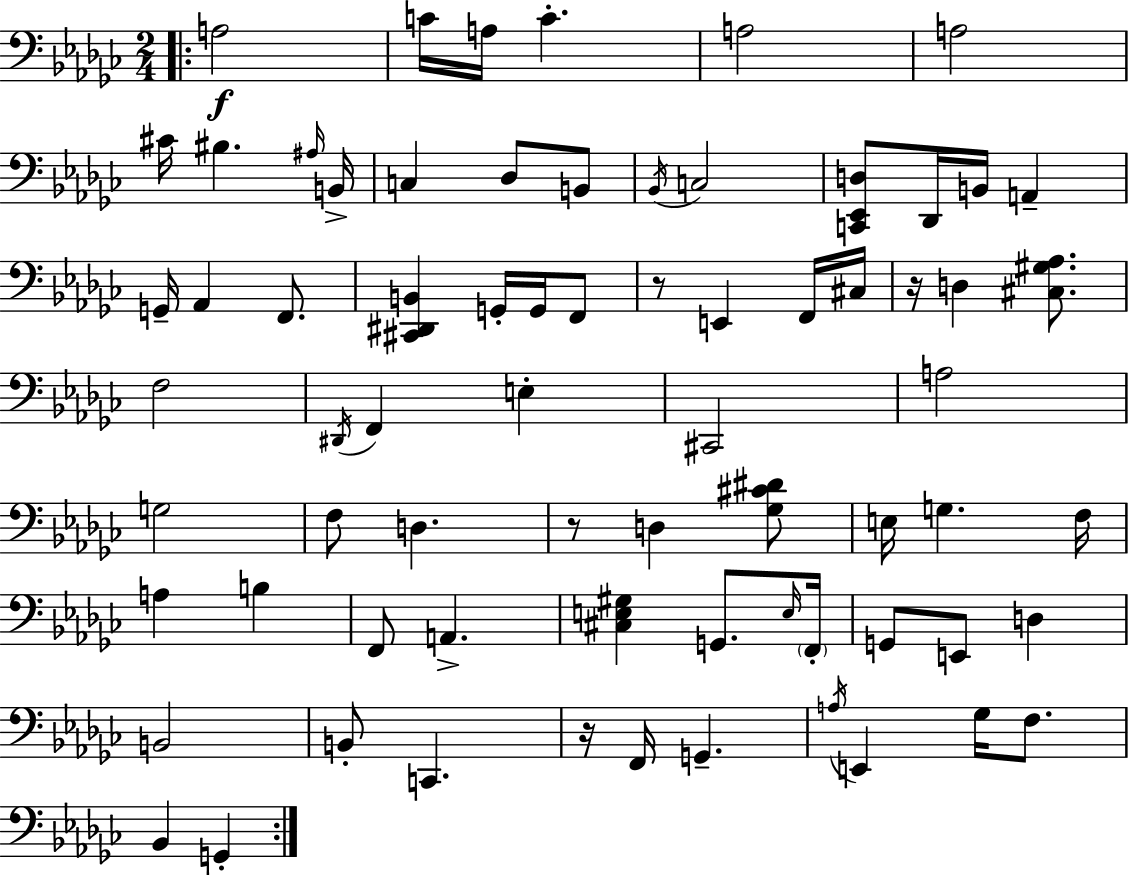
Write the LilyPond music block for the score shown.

{
  \clef bass
  \numericTimeSignature
  \time 2/4
  \key ees \minor
  \repeat volta 2 { \bar ".|:" a2\f | c'16 a16 c'4.-. | a2 | a2 | \break cis'16 bis4. \grace { ais16 } b,16-> | c4 des8 b,8 | \acciaccatura { bes,16 } c2 | <c, ees, d>8 des,16 b,16 a,4-- | \break g,16-- aes,4 f,8. | <cis, dis, b,>4 g,16-. g,16 f,8 | r8 e,4 f,16 cis16 | r16 d4 <cis gis aes>8. | \break f2 | \acciaccatura { dis,16 } f,4 e4-. | cis,2 | a2 | \break g2 | f8 d4. | r8 d4 <ges cis' dis'>8 | e16 g4. f16 | \break a4 b4 | f,8 a,4.-> | <cis e gis>4 g,8. \grace { e16 } \parenthesize f,16-. | g,8 e,8 d4 | \break b,2 | b,8-. c,4. | r16 f,16 g,4.-- | \acciaccatura { a16 } e,4 ges16 f8. | \break bes,4 g,4-. | }
}